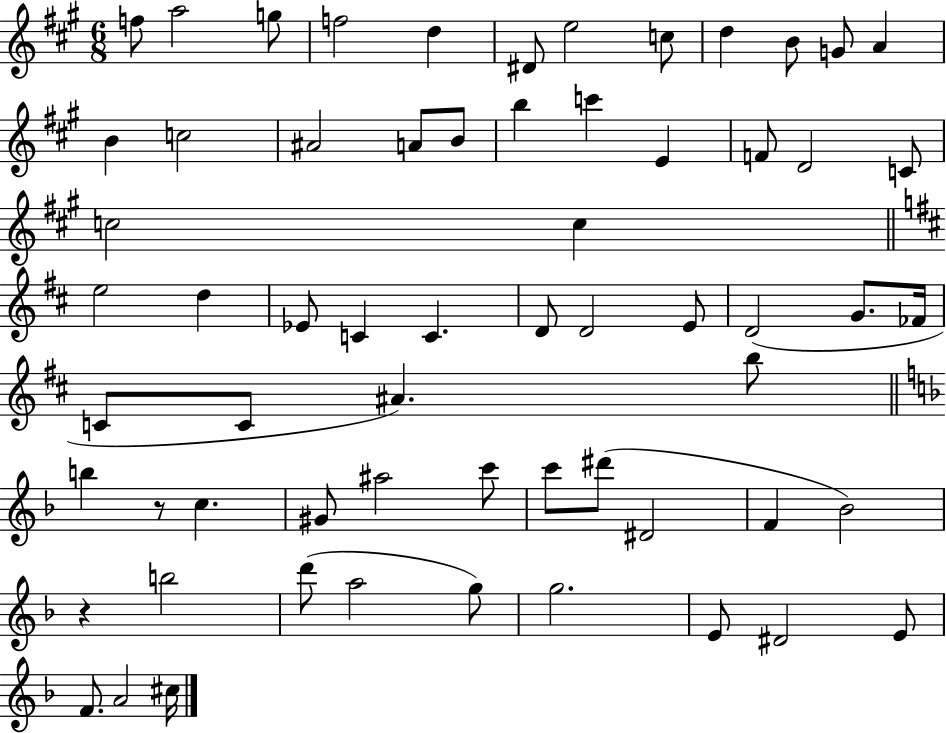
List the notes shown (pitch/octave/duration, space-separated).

F5/e A5/h G5/e F5/h D5/q D#4/e E5/h C5/e D5/q B4/e G4/e A4/q B4/q C5/h A#4/h A4/e B4/e B5/q C6/q E4/q F4/e D4/h C4/e C5/h C5/q E5/h D5/q Eb4/e C4/q C4/q. D4/e D4/h E4/e D4/h G4/e. Fb4/s C4/e C4/e A#4/q. B5/e B5/q R/e C5/q. G#4/e A#5/h C6/e C6/e D#6/e D#4/h F4/q Bb4/h R/q B5/h D6/e A5/h G5/e G5/h. E4/e D#4/h E4/e F4/e. A4/h C#5/s